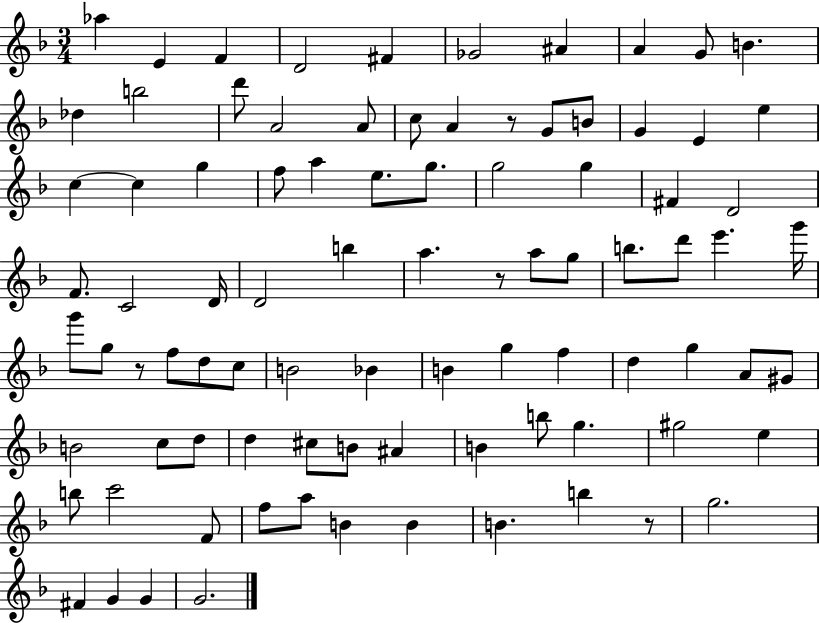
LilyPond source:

{
  \clef treble
  \numericTimeSignature
  \time 3/4
  \key f \major
  aes''4 e'4 f'4 | d'2 fis'4 | ges'2 ais'4 | a'4 g'8 b'4. | \break des''4 b''2 | d'''8 a'2 a'8 | c''8 a'4 r8 g'8 b'8 | g'4 e'4 e''4 | \break c''4~ c''4 g''4 | f''8 a''4 e''8. g''8. | g''2 g''4 | fis'4 d'2 | \break f'8. c'2 d'16 | d'2 b''4 | a''4. r8 a''8 g''8 | b''8. d'''8 e'''4. g'''16 | \break g'''8 g''8 r8 f''8 d''8 c''8 | b'2 bes'4 | b'4 g''4 f''4 | d''4 g''4 a'8 gis'8 | \break b'2 c''8 d''8 | d''4 cis''8 b'8 ais'4 | b'4 b''8 g''4. | gis''2 e''4 | \break b''8 c'''2 f'8 | f''8 a''8 b'4 b'4 | b'4. b''4 r8 | g''2. | \break fis'4 g'4 g'4 | g'2. | \bar "|."
}